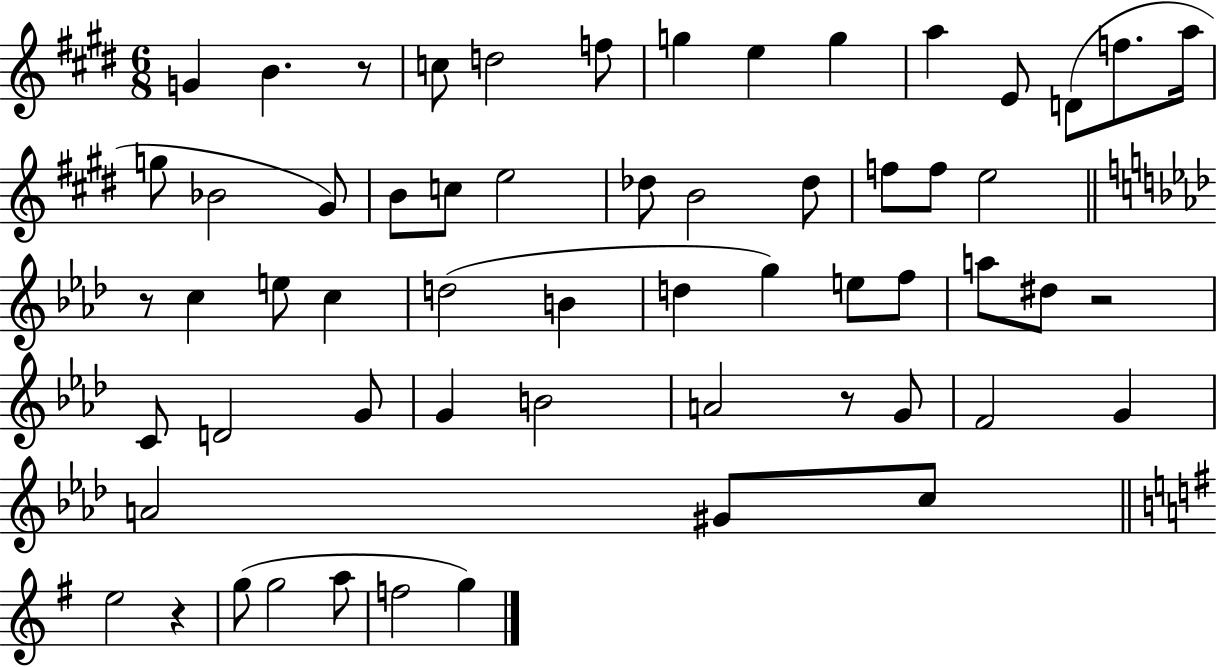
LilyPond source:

{
  \clef treble
  \numericTimeSignature
  \time 6/8
  \key e \major
  g'4 b'4. r8 | c''8 d''2 f''8 | g''4 e''4 g''4 | a''4 e'8 d'8( f''8. a''16 | \break g''8 bes'2 gis'8) | b'8 c''8 e''2 | des''8 b'2 des''8 | f''8 f''8 e''2 | \break \bar "||" \break \key f \minor r8 c''4 e''8 c''4 | d''2( b'4 | d''4 g''4) e''8 f''8 | a''8 dis''8 r2 | \break c'8 d'2 g'8 | g'4 b'2 | a'2 r8 g'8 | f'2 g'4 | \break a'2 gis'8 c''8 | \bar "||" \break \key g \major e''2 r4 | g''8( g''2 a''8 | f''2 g''4) | \bar "|."
}